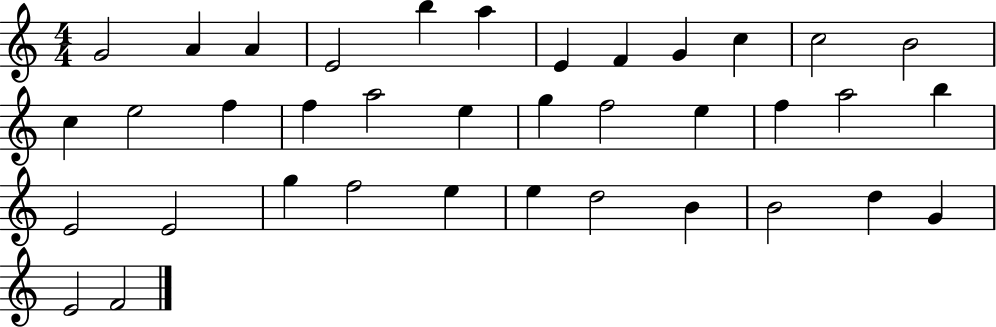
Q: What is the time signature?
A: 4/4